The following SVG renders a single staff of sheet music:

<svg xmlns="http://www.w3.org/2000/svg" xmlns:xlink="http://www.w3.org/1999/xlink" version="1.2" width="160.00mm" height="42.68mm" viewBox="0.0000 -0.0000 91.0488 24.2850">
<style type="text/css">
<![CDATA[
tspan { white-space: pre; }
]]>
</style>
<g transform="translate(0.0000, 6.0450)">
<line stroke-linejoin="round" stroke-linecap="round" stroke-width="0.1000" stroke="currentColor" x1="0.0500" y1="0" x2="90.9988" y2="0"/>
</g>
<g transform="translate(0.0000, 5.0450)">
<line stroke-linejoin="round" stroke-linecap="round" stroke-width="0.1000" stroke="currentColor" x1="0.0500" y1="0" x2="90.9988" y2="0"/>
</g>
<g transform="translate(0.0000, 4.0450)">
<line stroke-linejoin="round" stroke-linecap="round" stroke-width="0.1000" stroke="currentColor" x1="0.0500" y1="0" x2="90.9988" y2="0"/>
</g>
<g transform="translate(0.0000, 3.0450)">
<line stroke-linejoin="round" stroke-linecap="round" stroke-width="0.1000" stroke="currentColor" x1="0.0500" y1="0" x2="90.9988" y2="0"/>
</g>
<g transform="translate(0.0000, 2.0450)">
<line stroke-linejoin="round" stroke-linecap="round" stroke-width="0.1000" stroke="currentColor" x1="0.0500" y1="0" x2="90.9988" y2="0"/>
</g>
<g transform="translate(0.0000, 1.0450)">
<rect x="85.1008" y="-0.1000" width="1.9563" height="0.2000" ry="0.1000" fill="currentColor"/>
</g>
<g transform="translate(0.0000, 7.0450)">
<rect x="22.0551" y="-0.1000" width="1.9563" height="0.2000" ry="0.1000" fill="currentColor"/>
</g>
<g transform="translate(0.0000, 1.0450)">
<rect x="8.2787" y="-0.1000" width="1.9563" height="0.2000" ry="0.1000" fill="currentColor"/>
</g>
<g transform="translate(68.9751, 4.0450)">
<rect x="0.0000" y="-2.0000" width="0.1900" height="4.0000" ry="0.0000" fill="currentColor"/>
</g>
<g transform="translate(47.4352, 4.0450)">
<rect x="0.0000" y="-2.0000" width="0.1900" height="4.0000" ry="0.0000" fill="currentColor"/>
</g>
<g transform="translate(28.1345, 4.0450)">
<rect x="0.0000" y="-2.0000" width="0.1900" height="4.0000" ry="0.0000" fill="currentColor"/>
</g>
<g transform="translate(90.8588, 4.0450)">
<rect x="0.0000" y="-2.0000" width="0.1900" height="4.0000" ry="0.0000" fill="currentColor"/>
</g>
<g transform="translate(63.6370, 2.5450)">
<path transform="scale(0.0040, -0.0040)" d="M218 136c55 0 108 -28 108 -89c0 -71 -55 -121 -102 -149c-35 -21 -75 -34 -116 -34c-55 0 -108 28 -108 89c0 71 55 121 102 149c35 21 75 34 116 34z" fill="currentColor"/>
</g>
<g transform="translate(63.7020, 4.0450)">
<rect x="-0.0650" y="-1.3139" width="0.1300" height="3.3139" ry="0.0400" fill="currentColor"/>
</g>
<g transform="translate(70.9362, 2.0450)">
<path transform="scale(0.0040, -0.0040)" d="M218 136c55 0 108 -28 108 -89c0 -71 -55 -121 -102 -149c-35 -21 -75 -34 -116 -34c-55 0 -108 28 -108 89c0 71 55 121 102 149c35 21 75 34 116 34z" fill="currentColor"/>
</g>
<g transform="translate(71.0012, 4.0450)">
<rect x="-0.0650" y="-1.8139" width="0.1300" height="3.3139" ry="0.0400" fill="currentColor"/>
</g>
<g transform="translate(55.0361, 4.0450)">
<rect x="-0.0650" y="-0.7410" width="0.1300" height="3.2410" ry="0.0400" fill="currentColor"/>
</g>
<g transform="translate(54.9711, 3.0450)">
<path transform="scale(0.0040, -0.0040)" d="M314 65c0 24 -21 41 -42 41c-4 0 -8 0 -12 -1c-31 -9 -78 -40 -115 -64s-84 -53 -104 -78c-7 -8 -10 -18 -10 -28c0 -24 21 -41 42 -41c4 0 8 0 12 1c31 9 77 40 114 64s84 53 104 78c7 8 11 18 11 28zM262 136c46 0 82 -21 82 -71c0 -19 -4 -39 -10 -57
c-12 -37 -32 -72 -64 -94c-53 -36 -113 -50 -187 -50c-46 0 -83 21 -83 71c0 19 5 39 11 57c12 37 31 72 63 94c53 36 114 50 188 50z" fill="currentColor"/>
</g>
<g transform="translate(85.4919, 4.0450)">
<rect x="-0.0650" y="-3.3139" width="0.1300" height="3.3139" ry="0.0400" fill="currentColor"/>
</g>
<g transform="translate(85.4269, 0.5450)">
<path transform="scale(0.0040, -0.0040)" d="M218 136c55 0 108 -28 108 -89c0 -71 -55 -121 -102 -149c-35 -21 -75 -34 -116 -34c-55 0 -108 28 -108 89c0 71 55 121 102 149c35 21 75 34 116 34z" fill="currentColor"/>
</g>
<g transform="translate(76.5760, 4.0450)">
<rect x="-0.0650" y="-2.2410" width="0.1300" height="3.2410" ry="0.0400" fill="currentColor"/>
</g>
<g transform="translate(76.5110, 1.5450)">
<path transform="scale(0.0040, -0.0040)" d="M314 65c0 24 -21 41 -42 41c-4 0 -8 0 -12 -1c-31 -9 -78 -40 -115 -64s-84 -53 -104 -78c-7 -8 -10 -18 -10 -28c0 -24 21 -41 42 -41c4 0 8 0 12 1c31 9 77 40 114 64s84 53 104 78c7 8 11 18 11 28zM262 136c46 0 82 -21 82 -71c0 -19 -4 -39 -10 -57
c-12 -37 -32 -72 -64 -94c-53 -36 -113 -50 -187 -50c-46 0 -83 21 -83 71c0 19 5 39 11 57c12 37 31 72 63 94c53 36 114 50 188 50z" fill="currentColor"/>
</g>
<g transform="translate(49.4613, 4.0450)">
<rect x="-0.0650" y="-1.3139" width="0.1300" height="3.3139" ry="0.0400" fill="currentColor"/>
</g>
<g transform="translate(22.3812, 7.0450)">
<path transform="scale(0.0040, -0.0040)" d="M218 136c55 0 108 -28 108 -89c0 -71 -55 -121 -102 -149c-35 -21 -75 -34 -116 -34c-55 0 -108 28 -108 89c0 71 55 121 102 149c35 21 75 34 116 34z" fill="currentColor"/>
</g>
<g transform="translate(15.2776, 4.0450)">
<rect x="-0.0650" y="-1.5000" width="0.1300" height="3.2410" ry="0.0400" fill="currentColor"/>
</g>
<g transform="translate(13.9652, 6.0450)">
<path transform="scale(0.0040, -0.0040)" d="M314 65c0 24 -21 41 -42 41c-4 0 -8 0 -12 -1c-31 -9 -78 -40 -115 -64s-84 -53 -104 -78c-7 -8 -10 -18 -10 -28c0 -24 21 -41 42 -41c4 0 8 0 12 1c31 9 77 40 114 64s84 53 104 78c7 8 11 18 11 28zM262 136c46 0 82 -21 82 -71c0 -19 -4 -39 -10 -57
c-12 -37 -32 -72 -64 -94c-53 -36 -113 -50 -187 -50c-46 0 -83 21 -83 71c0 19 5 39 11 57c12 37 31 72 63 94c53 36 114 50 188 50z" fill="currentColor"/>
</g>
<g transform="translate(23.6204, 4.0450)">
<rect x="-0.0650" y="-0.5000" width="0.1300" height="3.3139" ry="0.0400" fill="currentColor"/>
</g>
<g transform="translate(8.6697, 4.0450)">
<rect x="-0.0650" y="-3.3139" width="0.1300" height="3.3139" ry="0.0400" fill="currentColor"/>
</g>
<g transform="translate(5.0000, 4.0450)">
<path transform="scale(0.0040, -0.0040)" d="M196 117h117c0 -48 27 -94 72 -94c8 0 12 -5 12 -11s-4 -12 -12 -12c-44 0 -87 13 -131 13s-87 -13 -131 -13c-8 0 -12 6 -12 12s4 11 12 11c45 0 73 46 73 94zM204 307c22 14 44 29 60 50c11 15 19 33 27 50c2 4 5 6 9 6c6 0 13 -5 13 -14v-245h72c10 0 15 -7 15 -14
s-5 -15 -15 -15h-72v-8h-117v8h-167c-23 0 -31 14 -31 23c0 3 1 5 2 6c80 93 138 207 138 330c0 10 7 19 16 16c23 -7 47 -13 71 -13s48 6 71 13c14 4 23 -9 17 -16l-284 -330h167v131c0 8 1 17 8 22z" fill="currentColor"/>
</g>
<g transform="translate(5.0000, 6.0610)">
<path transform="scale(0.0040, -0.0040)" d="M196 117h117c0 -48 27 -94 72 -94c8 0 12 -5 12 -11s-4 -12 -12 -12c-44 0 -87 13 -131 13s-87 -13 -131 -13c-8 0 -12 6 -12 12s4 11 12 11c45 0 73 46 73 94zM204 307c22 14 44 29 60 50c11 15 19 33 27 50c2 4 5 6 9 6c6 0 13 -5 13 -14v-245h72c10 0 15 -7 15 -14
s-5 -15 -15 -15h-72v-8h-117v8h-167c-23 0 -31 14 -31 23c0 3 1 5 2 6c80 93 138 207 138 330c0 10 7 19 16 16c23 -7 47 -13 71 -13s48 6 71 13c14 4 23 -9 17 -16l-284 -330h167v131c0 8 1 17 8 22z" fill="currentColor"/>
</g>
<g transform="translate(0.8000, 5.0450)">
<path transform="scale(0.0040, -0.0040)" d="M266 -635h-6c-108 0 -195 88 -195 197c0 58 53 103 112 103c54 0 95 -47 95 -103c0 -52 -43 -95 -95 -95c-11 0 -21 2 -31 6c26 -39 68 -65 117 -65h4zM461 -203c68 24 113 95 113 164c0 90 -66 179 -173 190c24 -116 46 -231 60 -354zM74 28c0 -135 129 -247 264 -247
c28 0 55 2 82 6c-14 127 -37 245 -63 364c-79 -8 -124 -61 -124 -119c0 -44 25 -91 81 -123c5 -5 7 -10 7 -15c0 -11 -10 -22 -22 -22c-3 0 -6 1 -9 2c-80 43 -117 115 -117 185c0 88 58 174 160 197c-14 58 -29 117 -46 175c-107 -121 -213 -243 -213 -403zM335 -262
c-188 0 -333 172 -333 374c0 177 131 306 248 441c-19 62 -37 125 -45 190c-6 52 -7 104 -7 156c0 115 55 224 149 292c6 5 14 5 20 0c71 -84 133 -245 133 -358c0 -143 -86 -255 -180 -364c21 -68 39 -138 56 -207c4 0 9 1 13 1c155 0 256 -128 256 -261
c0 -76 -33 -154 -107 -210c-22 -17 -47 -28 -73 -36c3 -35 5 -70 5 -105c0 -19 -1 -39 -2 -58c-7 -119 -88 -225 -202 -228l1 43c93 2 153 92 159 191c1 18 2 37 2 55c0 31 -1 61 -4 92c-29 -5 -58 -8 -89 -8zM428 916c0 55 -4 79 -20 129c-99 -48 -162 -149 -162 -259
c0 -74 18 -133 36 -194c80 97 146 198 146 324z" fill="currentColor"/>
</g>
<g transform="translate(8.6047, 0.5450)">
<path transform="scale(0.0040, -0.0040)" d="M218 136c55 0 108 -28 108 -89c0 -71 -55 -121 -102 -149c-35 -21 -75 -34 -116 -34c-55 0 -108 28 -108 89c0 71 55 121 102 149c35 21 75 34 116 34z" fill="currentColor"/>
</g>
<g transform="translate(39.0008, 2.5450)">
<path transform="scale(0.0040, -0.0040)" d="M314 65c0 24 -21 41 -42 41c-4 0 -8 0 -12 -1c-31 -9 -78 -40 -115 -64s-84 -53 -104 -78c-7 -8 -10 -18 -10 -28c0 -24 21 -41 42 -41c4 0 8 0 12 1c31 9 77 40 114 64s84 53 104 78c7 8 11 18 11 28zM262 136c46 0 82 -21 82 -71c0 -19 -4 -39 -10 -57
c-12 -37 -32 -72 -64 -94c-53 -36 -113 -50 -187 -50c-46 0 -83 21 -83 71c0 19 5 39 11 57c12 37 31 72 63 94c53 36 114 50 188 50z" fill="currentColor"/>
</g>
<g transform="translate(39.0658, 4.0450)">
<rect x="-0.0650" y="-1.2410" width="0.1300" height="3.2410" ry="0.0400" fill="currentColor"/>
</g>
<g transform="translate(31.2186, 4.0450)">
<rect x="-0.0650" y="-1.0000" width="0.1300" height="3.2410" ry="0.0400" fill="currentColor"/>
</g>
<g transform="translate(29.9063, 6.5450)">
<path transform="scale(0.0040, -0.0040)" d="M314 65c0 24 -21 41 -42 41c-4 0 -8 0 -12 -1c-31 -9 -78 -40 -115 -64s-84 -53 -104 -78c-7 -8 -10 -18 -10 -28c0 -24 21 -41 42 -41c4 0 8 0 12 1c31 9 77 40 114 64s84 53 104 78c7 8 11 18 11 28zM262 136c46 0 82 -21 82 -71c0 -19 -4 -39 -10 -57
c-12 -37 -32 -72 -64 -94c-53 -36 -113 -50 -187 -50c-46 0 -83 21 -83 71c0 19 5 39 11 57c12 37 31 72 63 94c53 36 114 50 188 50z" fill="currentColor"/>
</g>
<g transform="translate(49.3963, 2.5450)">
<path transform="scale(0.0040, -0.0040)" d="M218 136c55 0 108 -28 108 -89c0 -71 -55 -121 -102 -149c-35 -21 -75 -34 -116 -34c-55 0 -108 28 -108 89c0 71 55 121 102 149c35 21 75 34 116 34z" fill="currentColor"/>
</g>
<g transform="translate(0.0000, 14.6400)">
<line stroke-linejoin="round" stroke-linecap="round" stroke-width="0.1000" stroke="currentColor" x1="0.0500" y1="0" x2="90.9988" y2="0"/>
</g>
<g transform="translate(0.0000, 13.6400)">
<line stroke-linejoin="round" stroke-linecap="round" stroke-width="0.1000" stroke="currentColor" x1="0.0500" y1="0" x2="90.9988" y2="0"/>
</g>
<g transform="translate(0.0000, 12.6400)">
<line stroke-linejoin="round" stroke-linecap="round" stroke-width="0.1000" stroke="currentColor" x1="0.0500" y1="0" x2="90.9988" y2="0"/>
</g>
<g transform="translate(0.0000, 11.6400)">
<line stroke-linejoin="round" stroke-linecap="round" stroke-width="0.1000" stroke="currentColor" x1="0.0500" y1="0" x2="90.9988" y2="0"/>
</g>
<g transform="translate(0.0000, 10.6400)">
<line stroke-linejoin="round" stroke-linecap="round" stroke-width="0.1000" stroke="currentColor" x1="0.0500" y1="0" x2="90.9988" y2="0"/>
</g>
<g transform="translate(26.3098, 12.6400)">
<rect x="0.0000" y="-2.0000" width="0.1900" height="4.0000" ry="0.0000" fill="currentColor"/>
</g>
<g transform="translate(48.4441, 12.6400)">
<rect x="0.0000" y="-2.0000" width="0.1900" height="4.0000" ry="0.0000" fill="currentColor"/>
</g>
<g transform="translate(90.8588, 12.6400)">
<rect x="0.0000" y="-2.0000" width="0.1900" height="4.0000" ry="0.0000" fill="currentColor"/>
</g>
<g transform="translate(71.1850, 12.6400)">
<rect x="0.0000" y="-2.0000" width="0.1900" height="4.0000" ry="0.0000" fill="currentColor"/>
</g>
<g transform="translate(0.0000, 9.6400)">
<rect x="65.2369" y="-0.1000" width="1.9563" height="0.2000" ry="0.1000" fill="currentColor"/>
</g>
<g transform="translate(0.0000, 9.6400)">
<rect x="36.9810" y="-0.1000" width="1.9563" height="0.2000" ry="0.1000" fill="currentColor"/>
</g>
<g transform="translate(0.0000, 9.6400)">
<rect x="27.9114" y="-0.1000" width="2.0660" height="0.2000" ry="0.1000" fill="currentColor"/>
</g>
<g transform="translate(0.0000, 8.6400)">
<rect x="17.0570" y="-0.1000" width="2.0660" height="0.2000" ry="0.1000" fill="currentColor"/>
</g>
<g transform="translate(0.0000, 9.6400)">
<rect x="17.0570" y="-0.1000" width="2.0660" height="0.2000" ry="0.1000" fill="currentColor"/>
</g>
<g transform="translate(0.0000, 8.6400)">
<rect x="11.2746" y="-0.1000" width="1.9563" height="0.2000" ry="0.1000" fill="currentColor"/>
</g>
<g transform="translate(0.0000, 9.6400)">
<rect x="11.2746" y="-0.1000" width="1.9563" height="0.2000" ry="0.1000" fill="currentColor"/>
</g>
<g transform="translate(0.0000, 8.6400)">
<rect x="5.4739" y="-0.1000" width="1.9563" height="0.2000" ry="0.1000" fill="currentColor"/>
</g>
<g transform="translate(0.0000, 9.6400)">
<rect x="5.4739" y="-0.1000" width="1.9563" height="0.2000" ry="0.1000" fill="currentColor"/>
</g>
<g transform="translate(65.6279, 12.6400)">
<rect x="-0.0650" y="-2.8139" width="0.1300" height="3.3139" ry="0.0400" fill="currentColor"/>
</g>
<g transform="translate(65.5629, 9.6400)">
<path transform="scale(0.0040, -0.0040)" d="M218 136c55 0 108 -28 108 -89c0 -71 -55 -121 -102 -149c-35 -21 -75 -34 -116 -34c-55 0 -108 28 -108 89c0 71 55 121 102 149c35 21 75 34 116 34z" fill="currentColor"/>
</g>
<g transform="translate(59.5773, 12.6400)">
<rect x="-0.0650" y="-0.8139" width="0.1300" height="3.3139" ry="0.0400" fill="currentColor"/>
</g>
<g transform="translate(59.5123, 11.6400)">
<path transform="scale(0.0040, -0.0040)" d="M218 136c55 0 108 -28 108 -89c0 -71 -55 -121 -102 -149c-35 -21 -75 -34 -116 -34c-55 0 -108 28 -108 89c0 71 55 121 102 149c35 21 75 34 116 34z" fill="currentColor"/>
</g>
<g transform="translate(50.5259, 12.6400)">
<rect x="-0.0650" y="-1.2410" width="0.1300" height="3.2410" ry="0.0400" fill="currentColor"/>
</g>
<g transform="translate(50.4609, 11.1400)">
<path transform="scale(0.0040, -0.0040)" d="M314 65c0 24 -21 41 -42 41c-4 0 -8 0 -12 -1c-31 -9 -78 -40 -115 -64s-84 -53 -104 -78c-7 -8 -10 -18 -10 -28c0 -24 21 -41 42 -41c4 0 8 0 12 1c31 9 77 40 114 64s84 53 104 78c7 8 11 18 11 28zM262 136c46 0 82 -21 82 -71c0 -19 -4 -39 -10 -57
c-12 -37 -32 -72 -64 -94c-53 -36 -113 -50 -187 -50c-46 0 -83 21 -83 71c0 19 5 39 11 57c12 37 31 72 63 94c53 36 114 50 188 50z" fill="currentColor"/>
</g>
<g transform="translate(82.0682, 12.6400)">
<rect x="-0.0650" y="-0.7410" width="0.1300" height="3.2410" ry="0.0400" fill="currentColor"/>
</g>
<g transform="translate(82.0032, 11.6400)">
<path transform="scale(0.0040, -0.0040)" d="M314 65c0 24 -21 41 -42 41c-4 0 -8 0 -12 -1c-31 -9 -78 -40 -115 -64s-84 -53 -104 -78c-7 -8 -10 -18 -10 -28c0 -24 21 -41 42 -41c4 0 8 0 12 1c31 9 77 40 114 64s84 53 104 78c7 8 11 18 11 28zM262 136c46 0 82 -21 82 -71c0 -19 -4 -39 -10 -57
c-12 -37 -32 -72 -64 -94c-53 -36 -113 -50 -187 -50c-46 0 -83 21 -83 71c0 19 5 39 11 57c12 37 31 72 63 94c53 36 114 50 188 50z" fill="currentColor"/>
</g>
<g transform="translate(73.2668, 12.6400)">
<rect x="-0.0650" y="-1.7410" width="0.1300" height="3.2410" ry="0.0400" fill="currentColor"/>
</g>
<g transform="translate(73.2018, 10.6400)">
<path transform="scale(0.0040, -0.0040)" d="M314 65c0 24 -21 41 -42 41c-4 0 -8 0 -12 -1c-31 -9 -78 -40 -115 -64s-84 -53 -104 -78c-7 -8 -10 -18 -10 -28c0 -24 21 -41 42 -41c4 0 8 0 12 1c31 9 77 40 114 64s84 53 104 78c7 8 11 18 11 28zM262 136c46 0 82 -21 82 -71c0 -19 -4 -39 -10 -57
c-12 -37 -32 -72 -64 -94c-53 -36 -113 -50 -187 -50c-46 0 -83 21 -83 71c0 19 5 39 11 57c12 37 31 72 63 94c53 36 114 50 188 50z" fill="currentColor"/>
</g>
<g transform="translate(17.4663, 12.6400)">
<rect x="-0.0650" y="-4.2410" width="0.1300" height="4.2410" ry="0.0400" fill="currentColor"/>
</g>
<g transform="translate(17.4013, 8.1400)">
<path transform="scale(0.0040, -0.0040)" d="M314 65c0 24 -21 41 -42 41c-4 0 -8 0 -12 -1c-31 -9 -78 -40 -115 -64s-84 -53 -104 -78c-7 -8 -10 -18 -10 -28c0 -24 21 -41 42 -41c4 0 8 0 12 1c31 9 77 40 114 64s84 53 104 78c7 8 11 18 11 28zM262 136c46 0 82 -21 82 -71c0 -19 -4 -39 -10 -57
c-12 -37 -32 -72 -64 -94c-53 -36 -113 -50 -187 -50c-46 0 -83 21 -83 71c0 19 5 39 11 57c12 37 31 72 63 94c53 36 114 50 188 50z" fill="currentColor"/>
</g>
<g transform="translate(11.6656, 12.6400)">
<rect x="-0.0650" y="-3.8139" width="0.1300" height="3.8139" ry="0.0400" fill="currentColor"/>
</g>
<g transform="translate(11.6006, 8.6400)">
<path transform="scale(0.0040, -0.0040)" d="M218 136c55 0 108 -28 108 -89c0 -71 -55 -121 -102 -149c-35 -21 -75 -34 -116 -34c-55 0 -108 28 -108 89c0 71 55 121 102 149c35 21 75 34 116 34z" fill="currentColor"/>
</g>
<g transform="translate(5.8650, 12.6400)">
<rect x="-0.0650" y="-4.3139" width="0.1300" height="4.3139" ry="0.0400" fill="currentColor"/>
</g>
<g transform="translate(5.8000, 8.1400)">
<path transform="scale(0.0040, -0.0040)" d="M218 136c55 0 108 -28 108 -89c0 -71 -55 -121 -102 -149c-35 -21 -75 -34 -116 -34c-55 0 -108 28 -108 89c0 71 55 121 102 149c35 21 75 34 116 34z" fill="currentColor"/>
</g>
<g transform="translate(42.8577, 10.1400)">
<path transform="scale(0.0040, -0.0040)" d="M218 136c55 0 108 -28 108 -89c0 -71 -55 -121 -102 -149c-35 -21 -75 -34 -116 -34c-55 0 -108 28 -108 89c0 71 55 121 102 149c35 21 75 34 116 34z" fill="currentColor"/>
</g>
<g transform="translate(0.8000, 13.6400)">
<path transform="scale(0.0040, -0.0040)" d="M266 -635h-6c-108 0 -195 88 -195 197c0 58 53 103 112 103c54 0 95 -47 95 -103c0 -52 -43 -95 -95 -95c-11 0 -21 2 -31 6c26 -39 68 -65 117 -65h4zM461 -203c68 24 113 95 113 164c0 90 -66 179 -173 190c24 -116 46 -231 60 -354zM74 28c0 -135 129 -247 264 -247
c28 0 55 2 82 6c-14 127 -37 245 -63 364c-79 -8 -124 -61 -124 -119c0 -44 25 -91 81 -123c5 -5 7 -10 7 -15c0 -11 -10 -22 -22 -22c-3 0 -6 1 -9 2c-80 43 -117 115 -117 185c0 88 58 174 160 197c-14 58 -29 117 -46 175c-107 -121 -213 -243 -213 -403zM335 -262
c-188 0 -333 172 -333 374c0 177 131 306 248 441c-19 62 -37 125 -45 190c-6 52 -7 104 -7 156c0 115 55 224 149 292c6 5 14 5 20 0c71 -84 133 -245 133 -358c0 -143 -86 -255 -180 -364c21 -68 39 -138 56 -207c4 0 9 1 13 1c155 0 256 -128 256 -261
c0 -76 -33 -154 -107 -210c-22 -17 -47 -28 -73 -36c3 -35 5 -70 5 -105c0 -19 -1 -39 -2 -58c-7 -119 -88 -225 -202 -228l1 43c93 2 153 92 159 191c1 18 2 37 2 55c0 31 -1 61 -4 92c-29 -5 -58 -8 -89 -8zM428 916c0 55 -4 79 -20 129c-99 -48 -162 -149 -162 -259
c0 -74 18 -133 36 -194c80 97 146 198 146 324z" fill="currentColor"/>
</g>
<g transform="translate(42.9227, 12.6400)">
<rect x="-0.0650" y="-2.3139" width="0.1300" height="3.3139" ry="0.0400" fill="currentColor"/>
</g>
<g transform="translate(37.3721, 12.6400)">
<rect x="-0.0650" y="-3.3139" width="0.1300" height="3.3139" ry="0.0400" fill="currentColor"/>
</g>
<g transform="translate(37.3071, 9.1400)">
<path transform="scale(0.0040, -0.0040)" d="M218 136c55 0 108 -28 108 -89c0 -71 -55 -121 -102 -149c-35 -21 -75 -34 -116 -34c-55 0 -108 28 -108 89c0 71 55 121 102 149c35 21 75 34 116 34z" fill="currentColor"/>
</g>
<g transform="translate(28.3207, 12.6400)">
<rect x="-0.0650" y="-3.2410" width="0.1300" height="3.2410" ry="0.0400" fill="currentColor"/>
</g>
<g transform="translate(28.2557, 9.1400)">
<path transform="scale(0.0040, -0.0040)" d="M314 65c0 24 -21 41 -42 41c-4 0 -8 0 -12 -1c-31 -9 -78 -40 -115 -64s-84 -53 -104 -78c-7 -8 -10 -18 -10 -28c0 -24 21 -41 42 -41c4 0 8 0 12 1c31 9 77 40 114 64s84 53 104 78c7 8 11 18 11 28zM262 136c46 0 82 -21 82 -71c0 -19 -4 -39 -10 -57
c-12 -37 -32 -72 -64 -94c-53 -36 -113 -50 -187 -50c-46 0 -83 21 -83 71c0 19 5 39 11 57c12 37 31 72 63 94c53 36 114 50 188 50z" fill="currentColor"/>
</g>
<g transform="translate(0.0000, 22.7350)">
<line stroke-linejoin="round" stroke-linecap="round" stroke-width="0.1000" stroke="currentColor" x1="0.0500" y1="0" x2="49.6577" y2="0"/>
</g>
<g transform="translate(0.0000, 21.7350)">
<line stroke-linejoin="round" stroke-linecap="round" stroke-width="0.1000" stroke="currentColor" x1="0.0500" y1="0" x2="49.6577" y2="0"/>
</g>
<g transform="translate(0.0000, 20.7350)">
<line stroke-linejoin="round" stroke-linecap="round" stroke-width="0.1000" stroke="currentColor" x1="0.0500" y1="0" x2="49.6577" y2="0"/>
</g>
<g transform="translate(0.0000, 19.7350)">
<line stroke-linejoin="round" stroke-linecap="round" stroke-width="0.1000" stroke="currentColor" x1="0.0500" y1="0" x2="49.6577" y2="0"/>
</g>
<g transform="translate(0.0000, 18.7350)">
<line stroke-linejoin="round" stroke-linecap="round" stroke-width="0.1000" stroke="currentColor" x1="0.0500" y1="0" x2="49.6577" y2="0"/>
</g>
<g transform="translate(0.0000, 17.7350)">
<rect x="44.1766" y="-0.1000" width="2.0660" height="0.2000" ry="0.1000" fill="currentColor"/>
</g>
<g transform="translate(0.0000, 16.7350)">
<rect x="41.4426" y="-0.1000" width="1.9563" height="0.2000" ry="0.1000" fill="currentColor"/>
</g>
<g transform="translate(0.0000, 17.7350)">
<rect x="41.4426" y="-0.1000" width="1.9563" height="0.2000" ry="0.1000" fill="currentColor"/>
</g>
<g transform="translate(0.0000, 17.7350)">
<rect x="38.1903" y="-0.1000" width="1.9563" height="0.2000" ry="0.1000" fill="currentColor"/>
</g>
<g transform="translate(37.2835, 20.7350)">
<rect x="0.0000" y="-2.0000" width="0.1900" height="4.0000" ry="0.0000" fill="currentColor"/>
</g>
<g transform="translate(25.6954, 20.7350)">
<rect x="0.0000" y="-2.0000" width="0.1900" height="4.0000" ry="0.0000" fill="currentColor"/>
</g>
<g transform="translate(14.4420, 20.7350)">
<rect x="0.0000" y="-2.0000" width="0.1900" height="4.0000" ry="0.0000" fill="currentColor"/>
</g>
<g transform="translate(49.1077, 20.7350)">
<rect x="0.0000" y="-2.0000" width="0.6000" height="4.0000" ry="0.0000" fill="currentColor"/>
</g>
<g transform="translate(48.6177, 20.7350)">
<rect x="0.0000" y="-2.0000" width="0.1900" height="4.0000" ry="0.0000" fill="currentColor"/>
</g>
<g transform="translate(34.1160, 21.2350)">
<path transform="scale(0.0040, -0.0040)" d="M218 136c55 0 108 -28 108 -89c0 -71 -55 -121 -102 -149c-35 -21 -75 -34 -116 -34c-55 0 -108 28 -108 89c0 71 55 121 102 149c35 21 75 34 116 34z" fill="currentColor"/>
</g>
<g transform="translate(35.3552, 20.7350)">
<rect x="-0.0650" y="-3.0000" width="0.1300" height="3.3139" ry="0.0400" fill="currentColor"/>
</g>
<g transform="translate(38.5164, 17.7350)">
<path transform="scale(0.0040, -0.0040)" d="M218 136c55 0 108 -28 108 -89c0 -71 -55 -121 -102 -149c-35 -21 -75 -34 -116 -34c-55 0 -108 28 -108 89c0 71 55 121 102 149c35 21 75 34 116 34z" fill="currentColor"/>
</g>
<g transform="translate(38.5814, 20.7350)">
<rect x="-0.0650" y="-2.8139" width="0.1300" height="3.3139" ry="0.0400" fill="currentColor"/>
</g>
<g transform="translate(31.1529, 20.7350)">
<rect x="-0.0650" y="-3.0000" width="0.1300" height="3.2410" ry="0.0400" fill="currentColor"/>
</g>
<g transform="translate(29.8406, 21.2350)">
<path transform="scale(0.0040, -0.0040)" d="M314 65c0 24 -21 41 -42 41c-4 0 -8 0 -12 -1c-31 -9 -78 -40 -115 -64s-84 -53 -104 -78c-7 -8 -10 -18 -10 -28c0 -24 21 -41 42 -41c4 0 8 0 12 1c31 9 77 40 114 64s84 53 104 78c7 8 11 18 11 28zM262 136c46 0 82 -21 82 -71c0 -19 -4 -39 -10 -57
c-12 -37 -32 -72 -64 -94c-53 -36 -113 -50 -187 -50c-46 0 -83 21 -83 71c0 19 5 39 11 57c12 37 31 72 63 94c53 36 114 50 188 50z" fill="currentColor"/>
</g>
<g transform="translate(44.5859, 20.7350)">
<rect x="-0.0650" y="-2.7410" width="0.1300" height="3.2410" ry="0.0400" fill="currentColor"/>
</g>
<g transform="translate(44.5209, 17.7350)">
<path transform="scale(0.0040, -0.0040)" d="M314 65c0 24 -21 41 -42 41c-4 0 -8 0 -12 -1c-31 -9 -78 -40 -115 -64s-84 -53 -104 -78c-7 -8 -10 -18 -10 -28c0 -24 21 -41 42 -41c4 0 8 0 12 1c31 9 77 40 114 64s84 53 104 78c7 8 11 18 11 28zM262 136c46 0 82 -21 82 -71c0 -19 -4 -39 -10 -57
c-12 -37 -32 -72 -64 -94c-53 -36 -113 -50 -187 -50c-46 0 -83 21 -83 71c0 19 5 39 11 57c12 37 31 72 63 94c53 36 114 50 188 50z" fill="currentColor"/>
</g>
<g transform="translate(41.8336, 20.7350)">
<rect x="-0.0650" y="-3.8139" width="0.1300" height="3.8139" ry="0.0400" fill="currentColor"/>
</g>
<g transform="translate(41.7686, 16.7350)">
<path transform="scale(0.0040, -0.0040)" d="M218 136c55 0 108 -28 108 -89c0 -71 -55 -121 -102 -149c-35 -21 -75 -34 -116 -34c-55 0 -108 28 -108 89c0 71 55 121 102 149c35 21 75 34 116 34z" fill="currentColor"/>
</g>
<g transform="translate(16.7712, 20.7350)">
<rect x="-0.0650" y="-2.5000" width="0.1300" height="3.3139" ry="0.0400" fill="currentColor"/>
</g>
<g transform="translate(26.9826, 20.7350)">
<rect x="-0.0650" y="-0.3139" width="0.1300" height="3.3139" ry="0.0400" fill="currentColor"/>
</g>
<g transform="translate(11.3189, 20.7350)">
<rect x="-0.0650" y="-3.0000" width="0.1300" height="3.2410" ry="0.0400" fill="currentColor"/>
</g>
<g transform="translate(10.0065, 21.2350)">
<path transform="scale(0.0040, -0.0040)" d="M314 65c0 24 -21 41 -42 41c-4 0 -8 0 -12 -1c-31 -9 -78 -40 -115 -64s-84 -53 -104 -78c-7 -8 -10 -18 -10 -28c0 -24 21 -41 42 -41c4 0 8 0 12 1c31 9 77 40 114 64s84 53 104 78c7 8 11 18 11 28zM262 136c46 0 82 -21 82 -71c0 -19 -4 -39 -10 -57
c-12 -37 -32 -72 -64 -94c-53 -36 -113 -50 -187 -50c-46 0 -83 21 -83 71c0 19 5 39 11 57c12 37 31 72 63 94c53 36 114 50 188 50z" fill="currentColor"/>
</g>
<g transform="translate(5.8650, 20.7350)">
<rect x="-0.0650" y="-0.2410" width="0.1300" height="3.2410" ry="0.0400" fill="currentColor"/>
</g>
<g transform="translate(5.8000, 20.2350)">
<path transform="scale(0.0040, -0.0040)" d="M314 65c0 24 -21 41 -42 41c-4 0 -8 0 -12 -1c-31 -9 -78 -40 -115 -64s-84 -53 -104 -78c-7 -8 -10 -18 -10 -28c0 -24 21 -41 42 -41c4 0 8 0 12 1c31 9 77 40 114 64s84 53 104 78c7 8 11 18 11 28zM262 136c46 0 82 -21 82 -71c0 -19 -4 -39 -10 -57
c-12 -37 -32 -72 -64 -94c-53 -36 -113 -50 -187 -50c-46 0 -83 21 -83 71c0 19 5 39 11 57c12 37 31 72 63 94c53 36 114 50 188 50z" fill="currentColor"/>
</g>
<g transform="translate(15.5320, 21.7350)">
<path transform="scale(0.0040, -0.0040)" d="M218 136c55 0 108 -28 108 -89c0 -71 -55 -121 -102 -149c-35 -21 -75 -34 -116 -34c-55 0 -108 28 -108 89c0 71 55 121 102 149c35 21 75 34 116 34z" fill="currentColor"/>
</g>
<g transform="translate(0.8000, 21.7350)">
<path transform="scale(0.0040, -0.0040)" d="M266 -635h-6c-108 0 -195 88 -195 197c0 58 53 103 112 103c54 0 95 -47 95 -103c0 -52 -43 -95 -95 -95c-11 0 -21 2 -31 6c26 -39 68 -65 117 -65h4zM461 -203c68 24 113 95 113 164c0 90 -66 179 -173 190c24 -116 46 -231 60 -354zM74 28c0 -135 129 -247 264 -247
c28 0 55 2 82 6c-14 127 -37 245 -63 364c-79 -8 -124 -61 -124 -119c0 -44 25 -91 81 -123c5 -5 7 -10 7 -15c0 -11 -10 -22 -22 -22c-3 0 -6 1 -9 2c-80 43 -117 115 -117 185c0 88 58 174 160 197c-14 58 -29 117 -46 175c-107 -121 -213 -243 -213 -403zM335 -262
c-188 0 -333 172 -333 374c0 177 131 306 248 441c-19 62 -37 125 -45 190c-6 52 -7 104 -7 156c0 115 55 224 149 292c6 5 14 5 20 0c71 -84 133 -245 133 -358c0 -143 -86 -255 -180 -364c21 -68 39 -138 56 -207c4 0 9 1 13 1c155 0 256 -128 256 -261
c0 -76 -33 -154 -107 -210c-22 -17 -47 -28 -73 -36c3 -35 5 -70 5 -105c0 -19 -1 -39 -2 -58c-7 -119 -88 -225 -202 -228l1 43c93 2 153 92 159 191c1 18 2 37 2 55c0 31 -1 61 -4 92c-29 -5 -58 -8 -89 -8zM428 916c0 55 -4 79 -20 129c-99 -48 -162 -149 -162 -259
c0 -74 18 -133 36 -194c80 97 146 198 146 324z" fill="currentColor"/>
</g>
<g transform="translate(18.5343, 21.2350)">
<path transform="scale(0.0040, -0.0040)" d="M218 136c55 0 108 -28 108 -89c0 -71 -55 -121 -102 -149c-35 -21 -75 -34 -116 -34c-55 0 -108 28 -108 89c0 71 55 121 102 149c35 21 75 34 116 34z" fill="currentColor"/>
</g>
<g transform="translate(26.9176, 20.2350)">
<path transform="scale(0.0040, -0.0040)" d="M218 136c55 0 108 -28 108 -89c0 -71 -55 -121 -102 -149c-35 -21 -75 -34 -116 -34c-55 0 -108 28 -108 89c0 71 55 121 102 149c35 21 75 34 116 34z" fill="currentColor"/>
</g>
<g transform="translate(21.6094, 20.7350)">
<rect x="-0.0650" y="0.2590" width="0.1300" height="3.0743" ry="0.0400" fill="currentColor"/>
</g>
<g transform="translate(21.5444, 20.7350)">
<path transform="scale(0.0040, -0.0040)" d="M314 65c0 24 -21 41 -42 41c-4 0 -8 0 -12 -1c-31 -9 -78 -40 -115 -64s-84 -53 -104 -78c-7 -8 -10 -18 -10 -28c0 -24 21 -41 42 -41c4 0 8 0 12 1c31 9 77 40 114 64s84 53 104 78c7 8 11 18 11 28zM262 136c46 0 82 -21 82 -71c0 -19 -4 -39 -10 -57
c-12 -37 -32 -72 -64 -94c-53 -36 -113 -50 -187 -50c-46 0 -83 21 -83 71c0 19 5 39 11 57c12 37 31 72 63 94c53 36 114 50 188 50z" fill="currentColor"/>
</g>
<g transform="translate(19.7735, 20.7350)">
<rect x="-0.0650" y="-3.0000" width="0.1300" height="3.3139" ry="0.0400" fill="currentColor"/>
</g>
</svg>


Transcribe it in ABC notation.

X:1
T:
M:4/4
L:1/8
K:C
b2 E4 C2 | D4 e4 | e2 d4 e2 | f2 g4 b2 |
d'2 c'2 d'4 | b4 b2 g2 | e4 d2 a2 | f4 d4 |
c4 A4 | G2 A2 B4 | c2 A4 A2 | a2 c'2 a4 |]